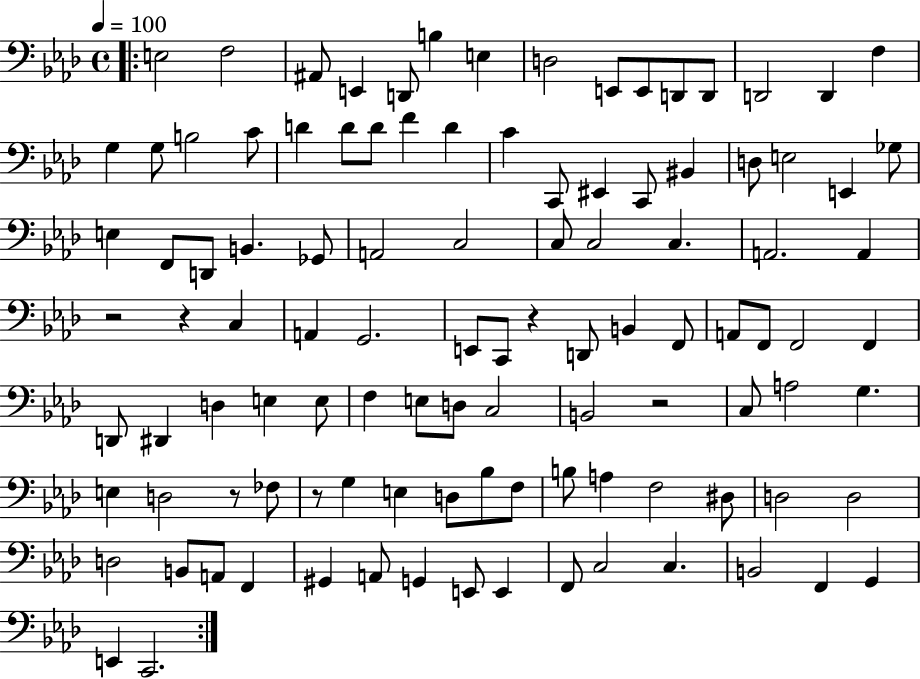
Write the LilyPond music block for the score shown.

{
  \clef bass
  \time 4/4
  \defaultTimeSignature
  \key aes \major
  \tempo 4 = 100
  \repeat volta 2 { \bar ".|:" e2 f2 | ais,8 e,4 d,8 b4 e4 | d2 e,8 e,8 d,8 d,8 | d,2 d,4 f4 | \break g4 g8 b2 c'8 | d'4 d'8 d'8 f'4 d'4 | c'4 c,8 eis,4 c,8 bis,4 | d8 e2 e,4 ges8 | \break e4 f,8 d,8 b,4. ges,8 | a,2 c2 | c8 c2 c4. | a,2. a,4 | \break r2 r4 c4 | a,4 g,2. | e,8 c,8 r4 d,8 b,4 f,8 | a,8 f,8 f,2 f,4 | \break d,8 dis,4 d4 e4 e8 | f4 e8 d8 c2 | b,2 r2 | c8 a2 g4. | \break e4 d2 r8 fes8 | r8 g4 e4 d8 bes8 f8 | b8 a4 f2 dis8 | d2 d2 | \break d2 b,8 a,8 f,4 | gis,4 a,8 g,4 e,8 e,4 | f,8 c2 c4. | b,2 f,4 g,4 | \break e,4 c,2. | }
}